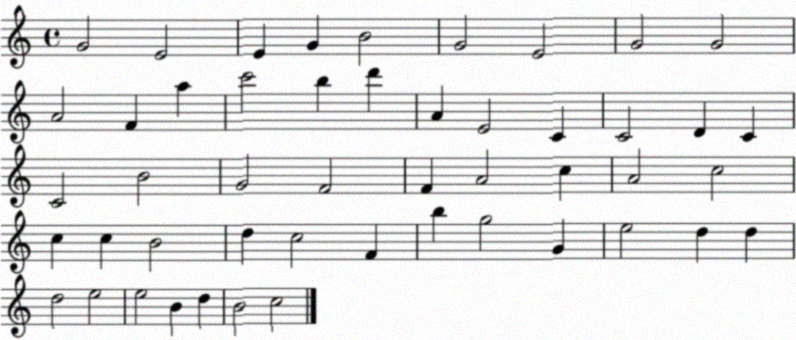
X:1
T:
M:C
L:1/8
K:C
G4 E4 | E2 G2 B4 | G4 E4 | G4 G4 |
A4 F2 a2 | c'4 b2 d'2 | A2 E4 C2 | C4 D2 C2 |
C4 B4 | G4 F4 | F2 A4 c2 | A4 c4 |
c2 c2 B4 | d2 c4 F2 | b2 g4 G2 | e4 d2 d2 |
d4 e4 | e4 B2 d2 | B4 c4 |]